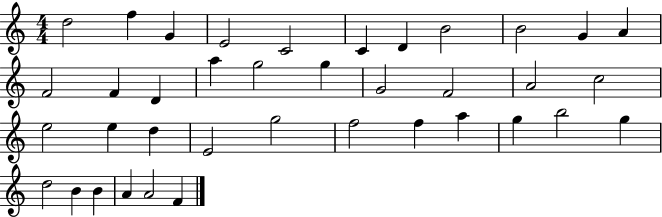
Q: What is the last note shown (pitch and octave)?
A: F4